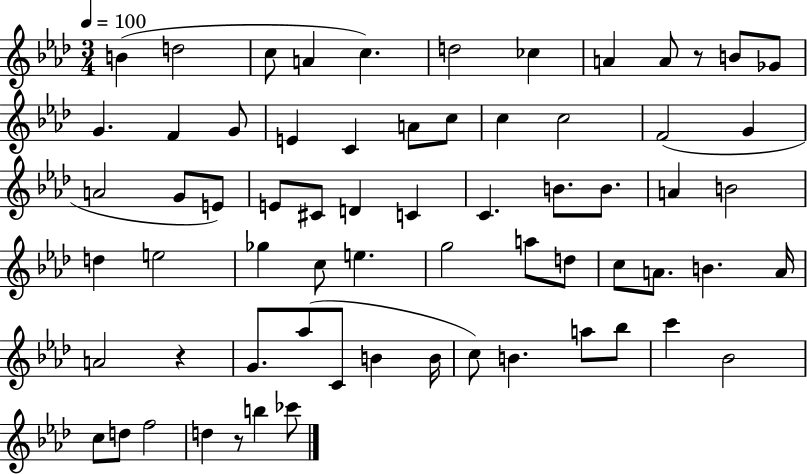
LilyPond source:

{
  \clef treble
  \numericTimeSignature
  \time 3/4
  \key aes \major
  \tempo 4 = 100
  b'4( d''2 | c''8 a'4 c''4.) | d''2 ces''4 | a'4 a'8 r8 b'8 ges'8 | \break g'4. f'4 g'8 | e'4 c'4 a'8 c''8 | c''4 c''2 | f'2( g'4 | \break a'2 g'8 e'8) | e'8 cis'8 d'4 c'4 | c'4. b'8. b'8. | a'4 b'2 | \break d''4 e''2 | ges''4 c''8 e''4. | g''2 a''8 d''8 | c''8 a'8. b'4. a'16 | \break a'2 r4 | g'8. aes''8( c'8 b'4 b'16 | c''8) b'4. a''8 bes''8 | c'''4 bes'2 | \break c''8 d''8 f''2 | d''4 r8 b''4 ces'''8 | \bar "|."
}